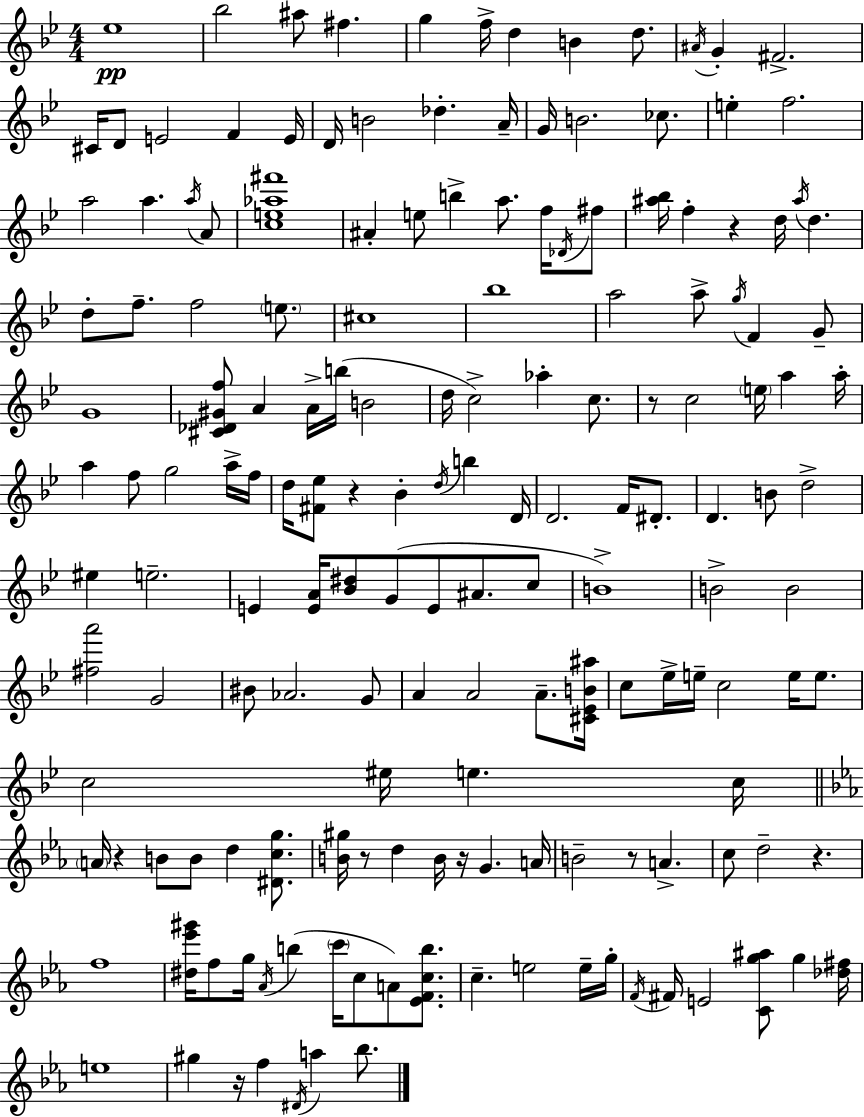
Eb5/w Bb5/h A#5/e F#5/q. G5/q F5/s D5/q B4/q D5/e. {A#4/s} G4/q F#4/h. C#4/s D4/e E4/h F4/q E4/s D4/s B4/h Db5/q. A4/s G4/s B4/h. Cb5/e. E5/q F5/h. A5/h A5/q. {A5/s} A4/e [C5,E5,Ab5,F#6]/w A#4/q E5/e B5/q A5/e. F5/s {Db4/s} F#5/e [A#5,Bb5]/s F5/q R/q D5/s {A#5/s} D5/q. D5/e F5/e. F5/h E5/e. C#5/w Bb5/w A5/h A5/e {G5/s} F4/q G4/e G4/w [C#4,Db4,G#4,F5]/e A4/q A4/s B5/s B4/h D5/s C5/h Ab5/q C5/e. R/e C5/h E5/s A5/q A5/s A5/q F5/e G5/h A5/s F5/s D5/s [F#4,Eb5]/e R/q Bb4/q {D5/s} B5/q D4/s D4/h. F4/s D#4/e. D4/q. B4/e D5/h E#5/q E5/h. E4/q [E4,A4]/s [Bb4,D#5]/e G4/e E4/e A#4/e. C5/e B4/w B4/h B4/h [F#5,A6]/h G4/h B#4/e Ab4/h. G4/e A4/q A4/h A4/e. [C#4,Eb4,B4,A#5]/s C5/e Eb5/s E5/s C5/h E5/s E5/e. C5/h E#5/s E5/q. C5/s A4/s R/q B4/e B4/e D5/q [D#4,C5,G5]/e. [B4,G#5]/s R/e D5/q B4/s R/s G4/q. A4/s B4/h R/e A4/q. C5/e D5/h R/q. F5/w [D#5,Eb6,G#6]/s F5/e G5/s {Ab4/s} B5/q C6/s C5/e A4/e [Eb4,F4,C5,B5]/e. C5/q. E5/h E5/s G5/s {F4/s} F#4/s E4/h [C4,G5,A#5]/e G5/q [Db5,F#5]/s E5/w G#5/q R/s F5/q {D#4/s} A5/q Bb5/e.